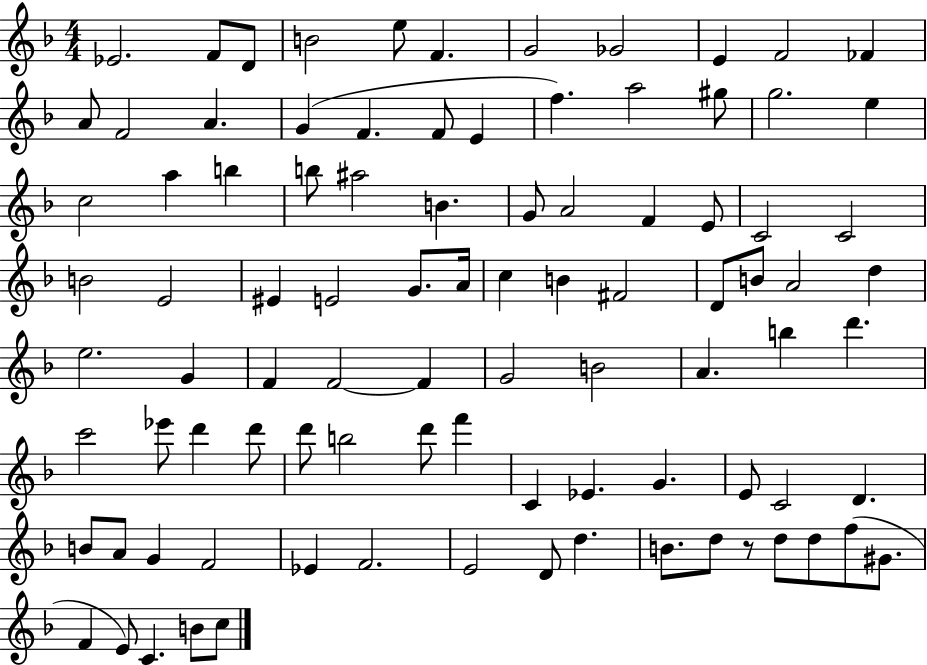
X:1
T:
M:4/4
L:1/8
K:F
_E6 F D | =B4 e F3 | G4 _G4 | E2 F4 _F2 |
A F4 A3 | (G2 F3 F E2 | f3) a4 ^g | g6 e2 |
c4 a2 =b2 | =b ^a4 =B3 | G A4 F2 E | C4 C4 |
=B4 E4 | ^E2 =E4 G3/2 A/2 | c2 =B2 ^F4 | D =B A4 d2 |
e6 G2 | F2 F4- F2 | G4 =B4 | A3 =b2 d'3 |
c'4 _e' d'2 d' | d' =b4 d' f'2 | C2 _E3 G3 | E C4 D3 |
=B A G2 F4 | _E2 F6 | E4 D d3 | =B3/2 d z d d (f ^G3/2 |
F2 E) C3 =B c |]